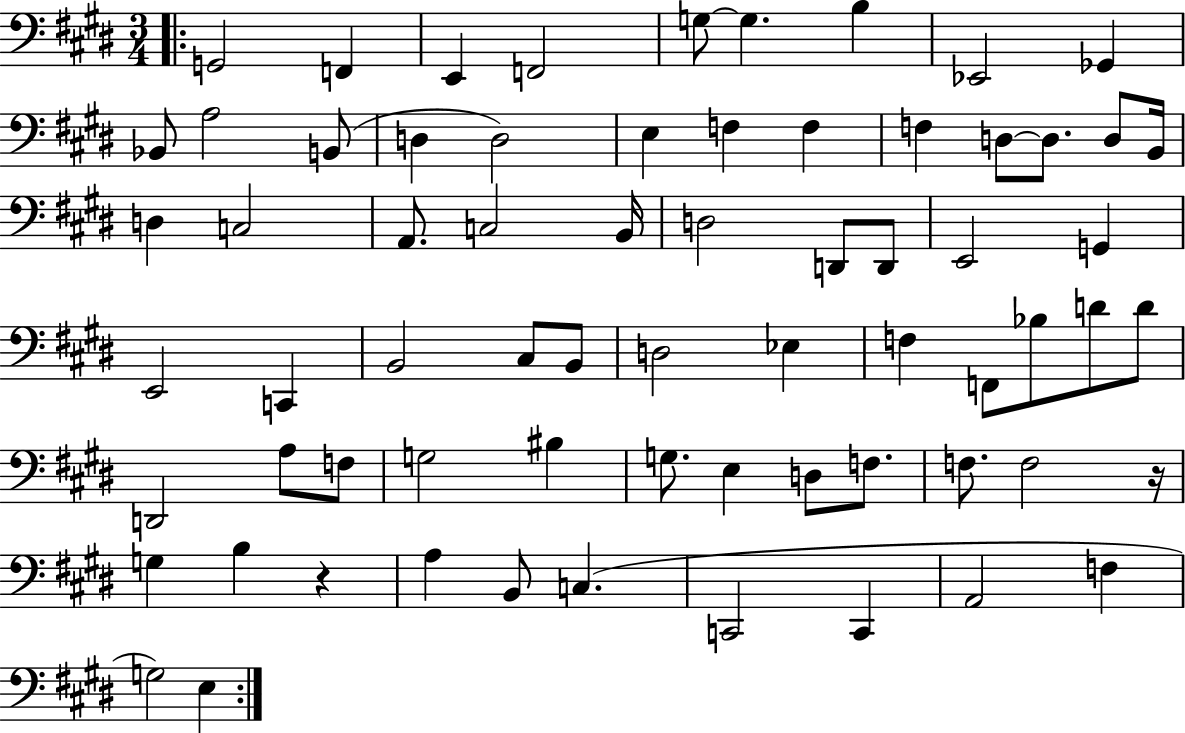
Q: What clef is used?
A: bass